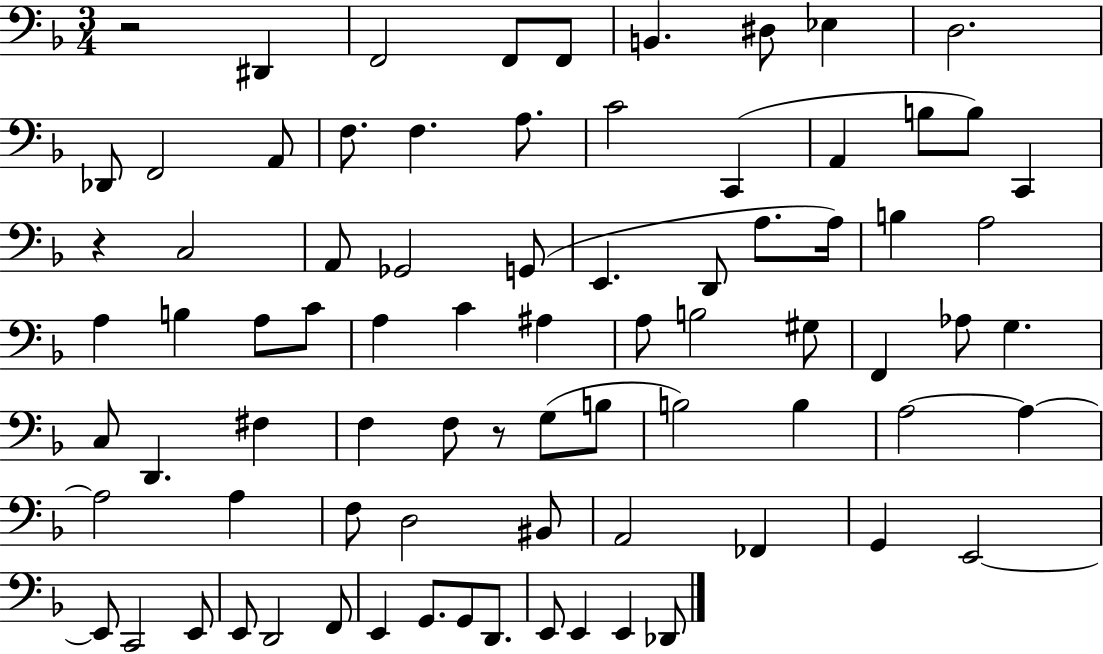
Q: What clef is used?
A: bass